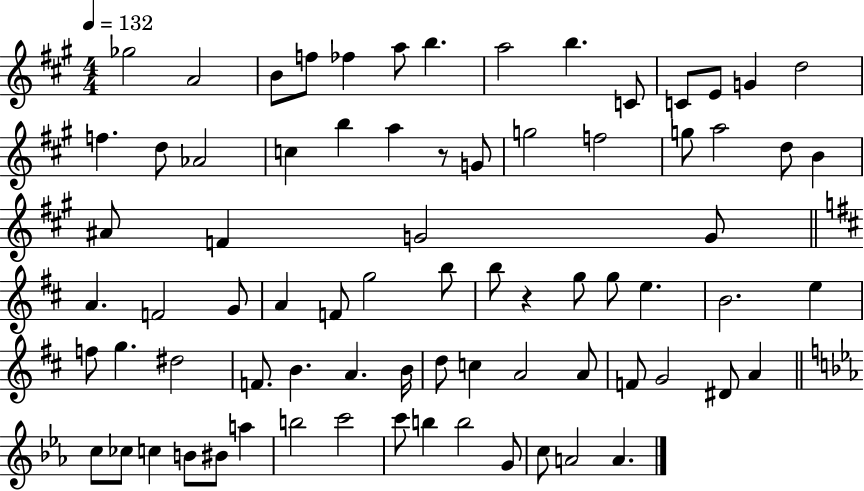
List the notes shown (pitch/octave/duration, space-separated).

Gb5/h A4/h B4/e F5/e Fb5/q A5/e B5/q. A5/h B5/q. C4/e C4/e E4/e G4/q D5/h F5/q. D5/e Ab4/h C5/q B5/q A5/q R/e G4/e G5/h F5/h G5/e A5/h D5/e B4/q A#4/e F4/q G4/h G4/e A4/q. F4/h G4/e A4/q F4/e G5/h B5/e B5/e R/q G5/e G5/e E5/q. B4/h. E5/q F5/e G5/q. D#5/h F4/e. B4/q. A4/q. B4/s D5/e C5/q A4/h A4/e F4/e G4/h D#4/e A4/q C5/e Cb5/e C5/q B4/e B#4/e A5/q B5/h C6/h C6/e B5/q B5/h G4/e C5/e A4/h A4/q.